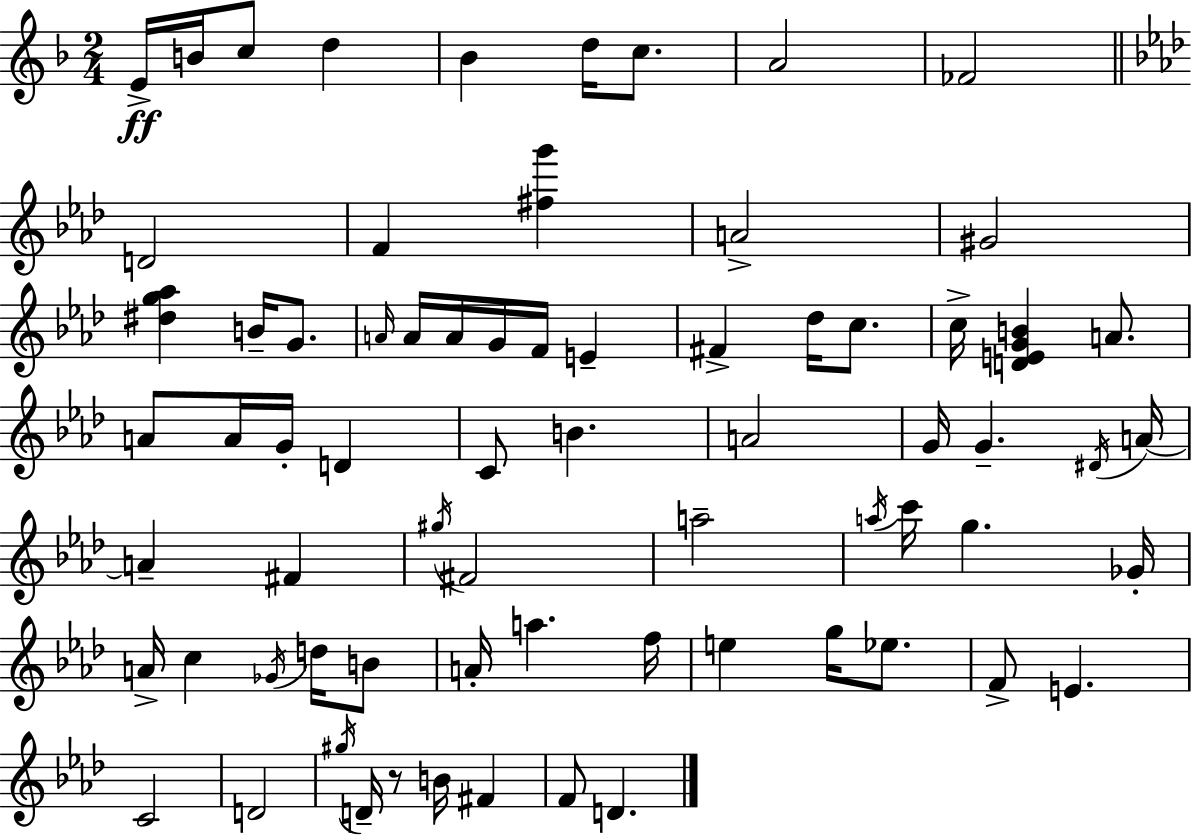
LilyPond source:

{
  \clef treble
  \numericTimeSignature
  \time 2/4
  \key d \minor
  e'16->\ff b'16 c''8 d''4 | bes'4 d''16 c''8. | a'2 | fes'2 | \break \bar "||" \break \key aes \major d'2 | f'4 <fis'' g'''>4 | a'2-> | gis'2 | \break <dis'' g'' aes''>4 b'16-- g'8. | \grace { a'16 } a'16 a'16 g'16 f'16 e'4-- | fis'4-> des''16 c''8. | c''16-> <d' e' g' b'>4 a'8. | \break a'8 a'16 g'16-. d'4 | c'8 b'4. | a'2 | g'16 g'4.-- \acciaccatura { dis'16 } a'16~ | \break a'4-- fis'4 | \acciaccatura { gis''16 } fis'2 | a''2-- | \acciaccatura { a''16 } c'''16 g''4. ges'16-. | \break a'16-> c''4 \acciaccatura { ges'16 } d''16 b'8 | a'16-. a''4. f''16 | e''4 g''16 ees''8. | f'8-> e'4. | \break c'2 | d'2 | \acciaccatura { gis''16 } d'16-- r8 b'16 fis'4 | f'8 d'4. | \break \bar "|."
}